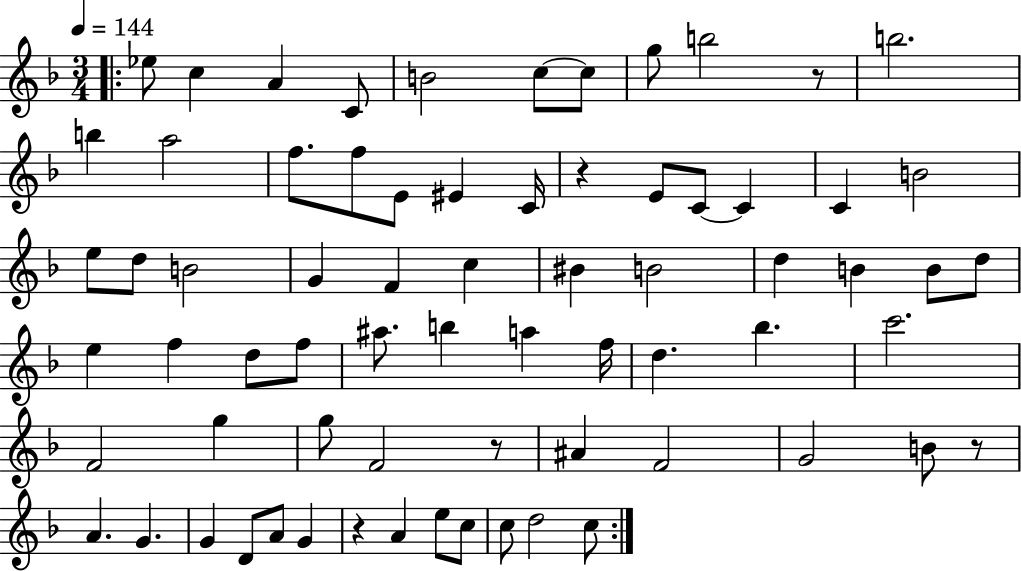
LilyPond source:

{
  \clef treble
  \numericTimeSignature
  \time 3/4
  \key f \major
  \tempo 4 = 144
  \repeat volta 2 { \bar ".|:" ees''8 c''4 a'4 c'8 | b'2 c''8~ c''8 | g''8 b''2 r8 | b''2. | \break b''4 a''2 | f''8. f''8 e'8 eis'4 c'16 | r4 e'8 c'8~ c'4 | c'4 b'2 | \break e''8 d''8 b'2 | g'4 f'4 c''4 | bis'4 b'2 | d''4 b'4 b'8 d''8 | \break e''4 f''4 d''8 f''8 | ais''8. b''4 a''4 f''16 | d''4. bes''4. | c'''2. | \break f'2 g''4 | g''8 f'2 r8 | ais'4 f'2 | g'2 b'8 r8 | \break a'4. g'4. | g'4 d'8 a'8 g'4 | r4 a'4 e''8 c''8 | c''8 d''2 c''8 | \break }
}